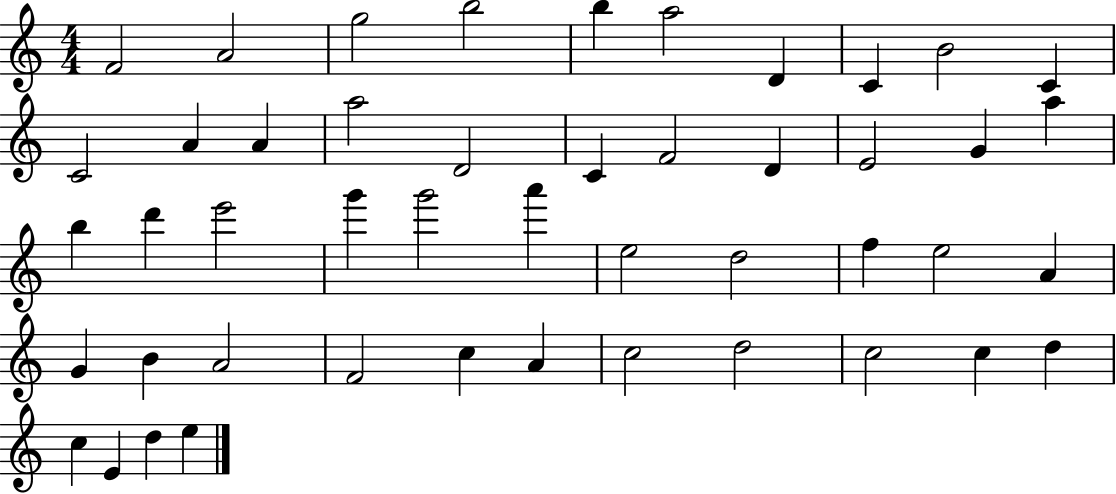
F4/h A4/h G5/h B5/h B5/q A5/h D4/q C4/q B4/h C4/q C4/h A4/q A4/q A5/h D4/h C4/q F4/h D4/q E4/h G4/q A5/q B5/q D6/q E6/h G6/q G6/h A6/q E5/h D5/h F5/q E5/h A4/q G4/q B4/q A4/h F4/h C5/q A4/q C5/h D5/h C5/h C5/q D5/q C5/q E4/q D5/q E5/q